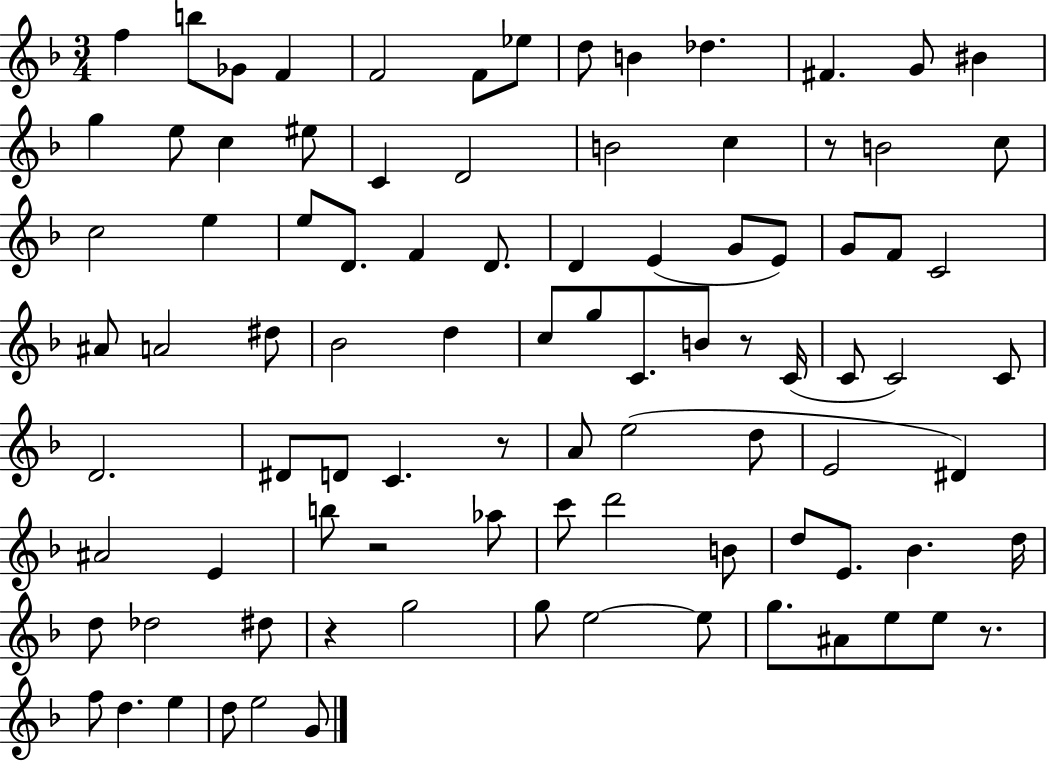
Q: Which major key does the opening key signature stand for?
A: F major